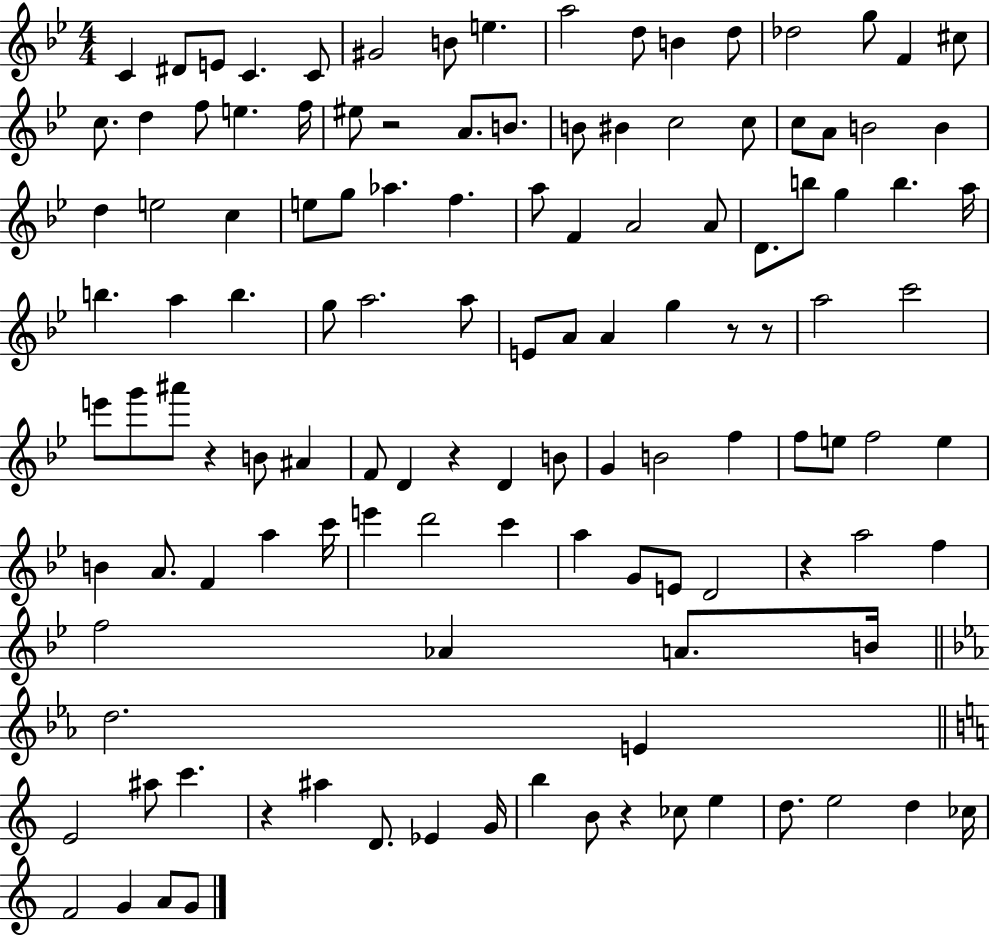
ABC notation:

X:1
T:
M:4/4
L:1/8
K:Bb
C2 ^D =E C3 C | ^G4 =B =e3 | a4 d =B2 d | _d4 g F2 ^c |
c3/2 d2 f =e3 f/2 | ^e z4 A3/2 =B3/2 | =B ^B2 c4 c | c A =B4 =B2 |
d2 =e4 c2 | =e g _a3 f3 | a F2 A4 A | D3/2 =b g2 =b3 a/2 |
=b3 a2 =b3 | g a6 a | =E A A2 g2 z z | a4 c'4 |
=e' g' ^a' z2 =B ^A2 | F D2 z2 D2 =B | G2 =B4 f2 | f =e f4 =e2 |
=B2 A3/2 F2 a2 c'/2 | =e'2 d'4 c'2 | a2 G =E D4 | z2 a4 f2 |
f4 _A2 =A3/2 =B/2 ||
K:Eb
d6 =E2 ||
K:C
E4 ^a c'3 | z2 ^a2 D3/2 _E2 G/2 | b2 B z2 _c e2 | d3/2 e4 d2 _c/2 |
F4 G2 A G |]